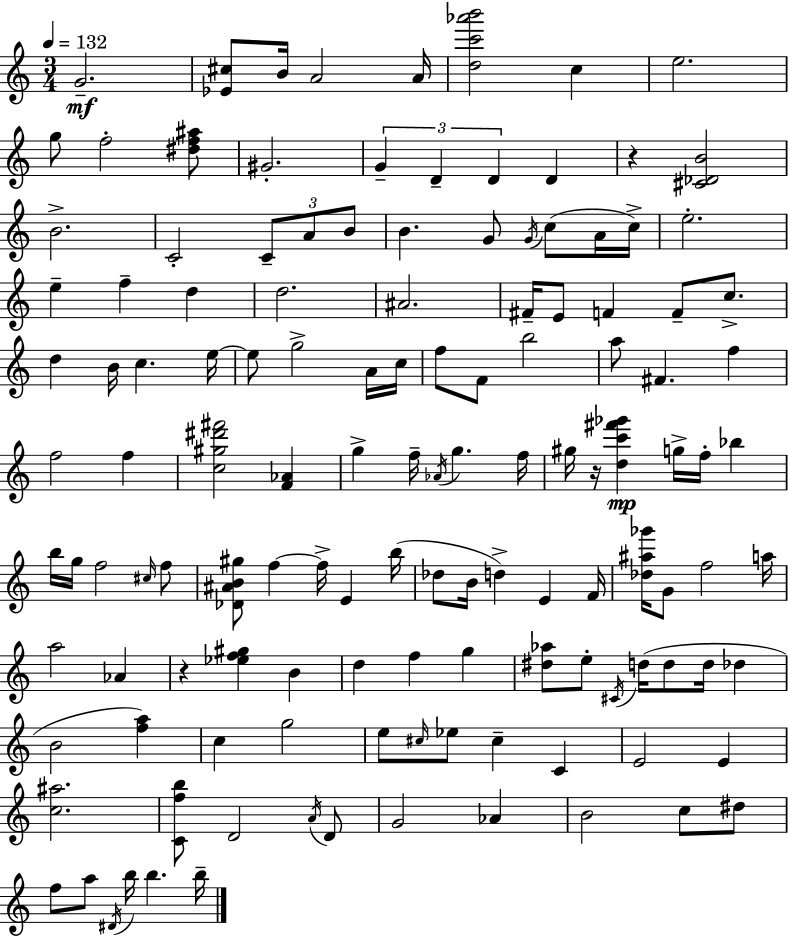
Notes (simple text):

G4/h. [Eb4,C#5]/e B4/s A4/h A4/s [D5,C6,Ab6,B6]/h C5/q E5/h. G5/e F5/h [D#5,F5,A#5]/e G#4/h. 3(G4/q D4/q D4/q) D4/q R/q [C#4,Db4,B4]/h B4/h. C4/h 3(C4/e A4/e B4/e) B4/q. G4/e {G4/s} C5/e A4/s C5/s E5/h. E5/q F5/q D5/q D5/h. A#4/h. F#4/s E4/e F4/q F4/e C5/e. D5/q B4/s C5/q. E5/s E5/e G5/h A4/s C5/s F5/e F4/e B5/h A5/e F#4/q. F5/q F5/h F5/q [C5,G#5,D#6,F#6]/h [F4,Ab4]/q G5/q F5/s {Ab4/s} G5/q. F5/s G#5/s R/s [D5,C6,F#6,Gb6]/q G5/s F5/s Bb5/q B5/s G5/s F5/h {C#5/s} F5/e [Db4,A#4,B4,G#5]/e F5/q F5/s E4/q B5/s Db5/e B4/s D5/q E4/q F4/s [Db5,A#5,Gb6]/s G4/e F5/h A5/s A5/h Ab4/q R/q [Eb5,F5,G#5]/q B4/q D5/q F5/q G5/q [D#5,Ab5]/e E5/e {C#4/s} D5/s D5/e D5/s Db5/q B4/h [F5,A5]/q C5/q G5/h E5/e {C#5/s} Eb5/e C#5/q C4/q E4/h E4/q [C5,A#5]/h. [C4,F5,B5]/e D4/h {A4/s} D4/e G4/h Ab4/q B4/h C5/e D#5/e F5/e A5/e {D#4/s} B5/s B5/q. B5/s